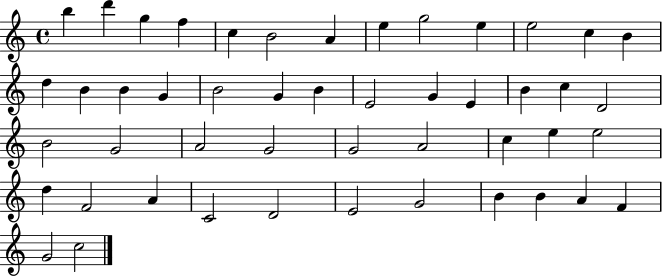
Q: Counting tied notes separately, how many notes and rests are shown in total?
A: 48